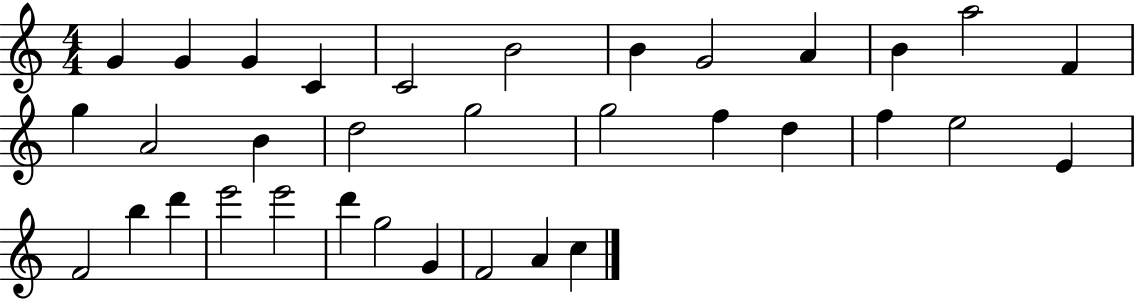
{
  \clef treble
  \numericTimeSignature
  \time 4/4
  \key c \major
  g'4 g'4 g'4 c'4 | c'2 b'2 | b'4 g'2 a'4 | b'4 a''2 f'4 | \break g''4 a'2 b'4 | d''2 g''2 | g''2 f''4 d''4 | f''4 e''2 e'4 | \break f'2 b''4 d'''4 | e'''2 e'''2 | d'''4 g''2 g'4 | f'2 a'4 c''4 | \break \bar "|."
}